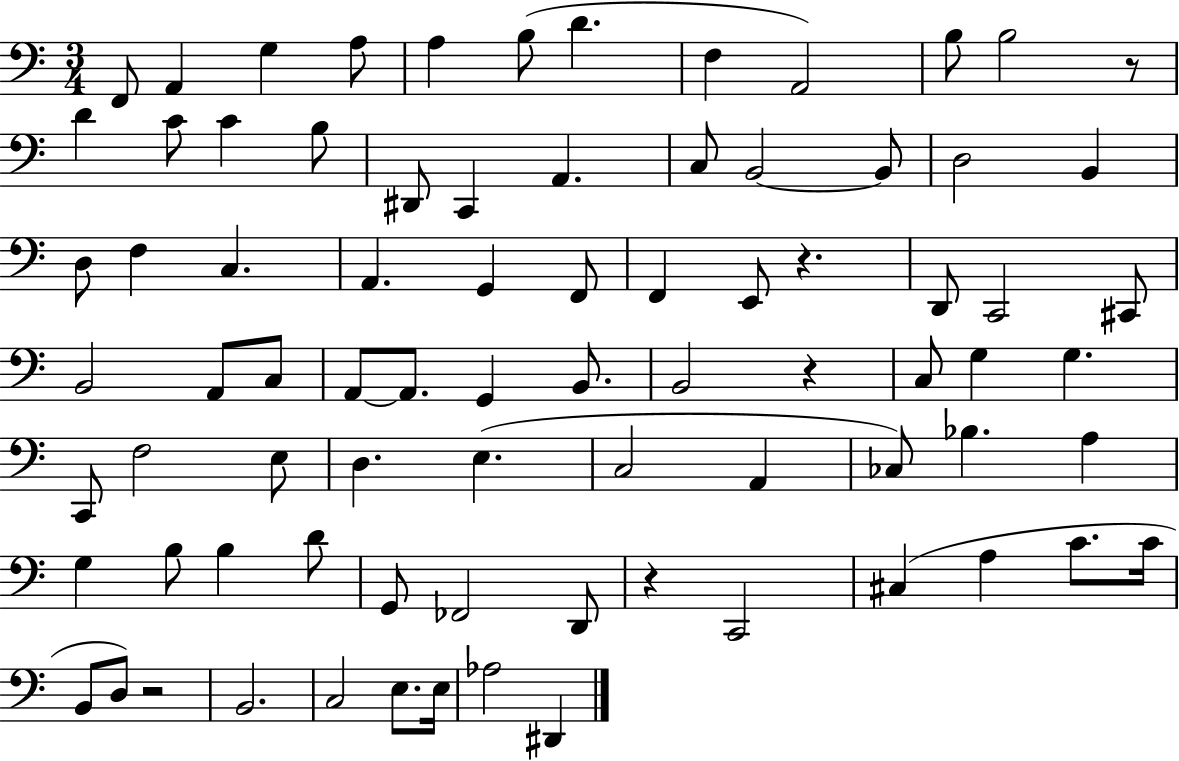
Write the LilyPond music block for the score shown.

{
  \clef bass
  \numericTimeSignature
  \time 3/4
  \key c \major
  f,8 a,4 g4 a8 | a4 b8( d'4. | f4 a,2) | b8 b2 r8 | \break d'4 c'8 c'4 b8 | dis,8 c,4 a,4. | c8 b,2~ b,8 | d2 b,4 | \break d8 f4 c4. | a,4. g,4 f,8 | f,4 e,8 r4. | d,8 c,2 cis,8 | \break b,2 a,8 c8 | a,8~ a,8. g,4 b,8. | b,2 r4 | c8 g4 g4. | \break c,8 f2 e8 | d4. e4.( | c2 a,4 | ces8) bes4. a4 | \break g4 b8 b4 d'8 | g,8 fes,2 d,8 | r4 c,2 | cis4( a4 c'8. c'16 | \break b,8 d8) r2 | b,2. | c2 e8. e16 | aes2 dis,4 | \break \bar "|."
}